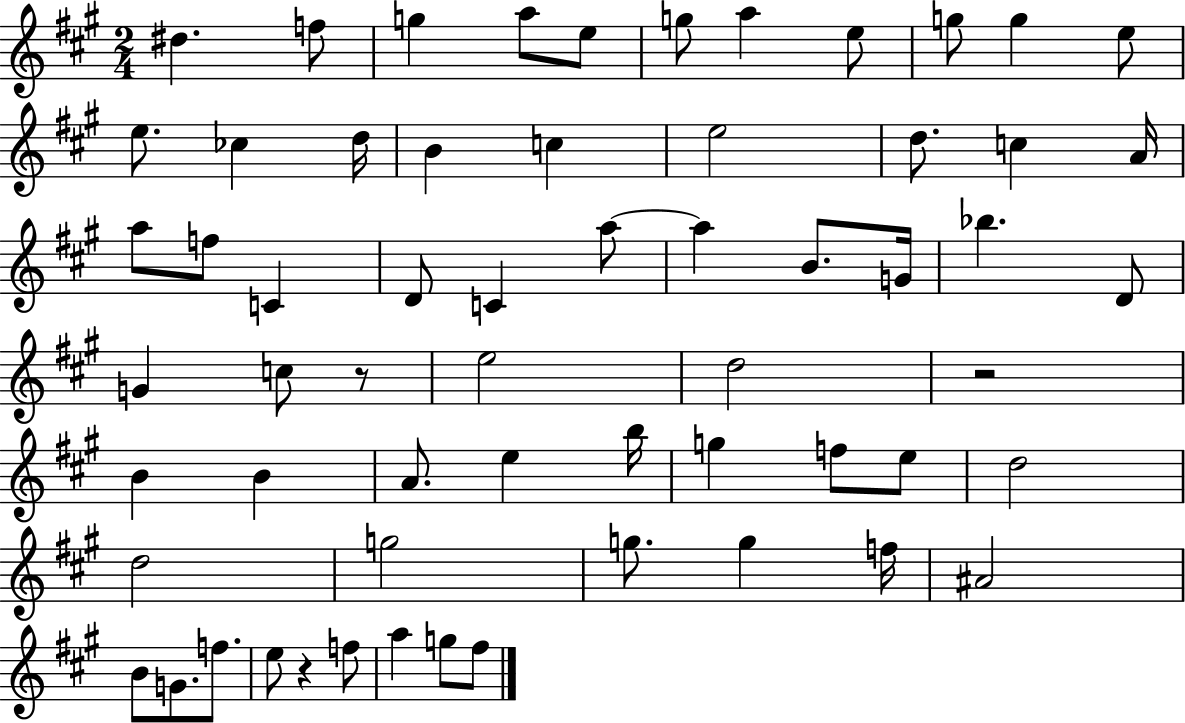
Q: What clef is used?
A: treble